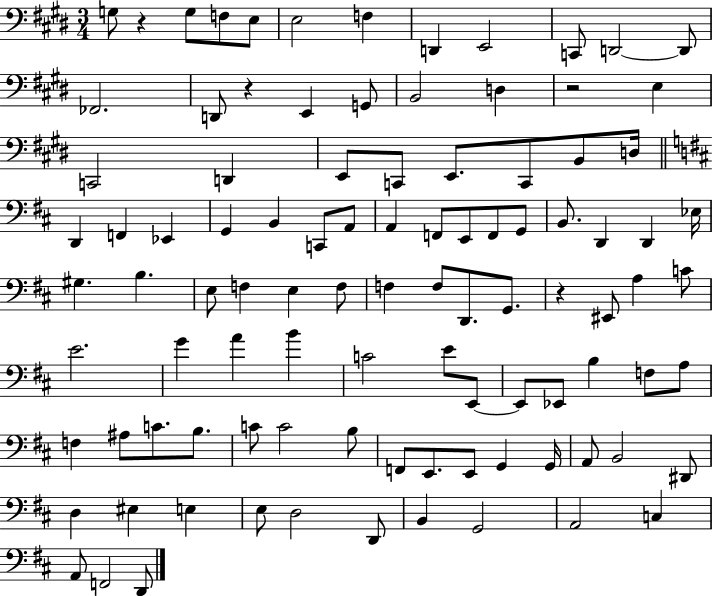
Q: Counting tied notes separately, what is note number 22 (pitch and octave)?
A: C2